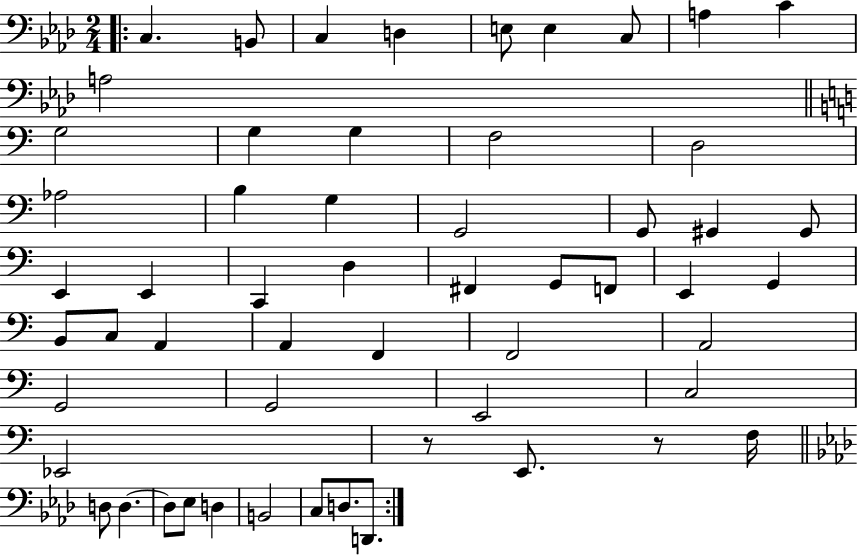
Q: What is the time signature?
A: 2/4